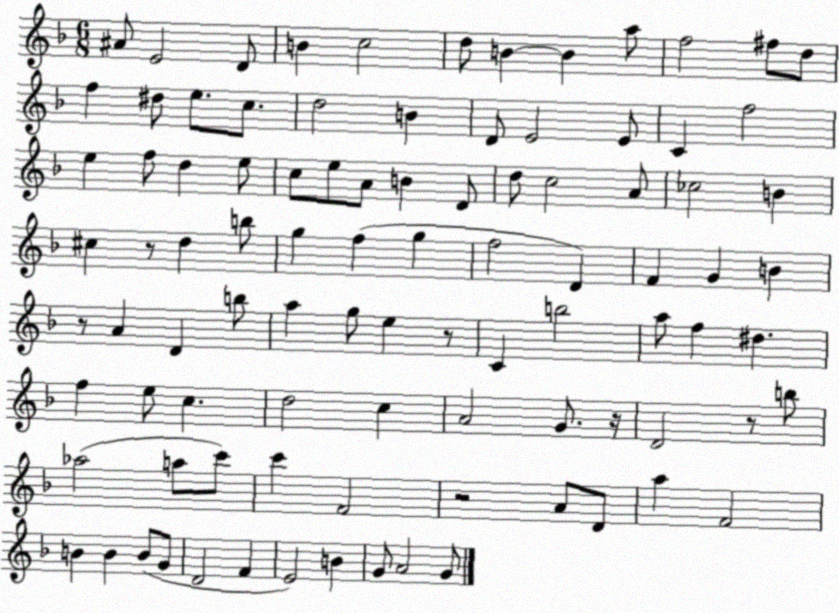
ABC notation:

X:1
T:
M:6/8
L:1/8
K:F
^A E4 D | =B2 c4 | d =B2- =B2 a | f4 ^f d |
f2 ^d e3/2 c3/2 | d4 =B2 | D E4 E | C2 f4 |
e2 f d2 e | c e A =B2 D | d c4 A | _c4 =B2 |
^c2 z d2 =b | g2 (f2 g2 | f4 D2) | F2 G2 =B2 |
z A2 D2 =b | a2 g e2 z | C2 =b4 | a f2 ^d3 |
f2 e c3 | d4 c2 | A4 G3/2 z/2 | D4 z =b |
(_a4 =a c') | c'2 F4 | z4 A D | a2 F4 |
=B2 =B2 (=B G | D4 F2 | E4) =B2 | G A4 G |]